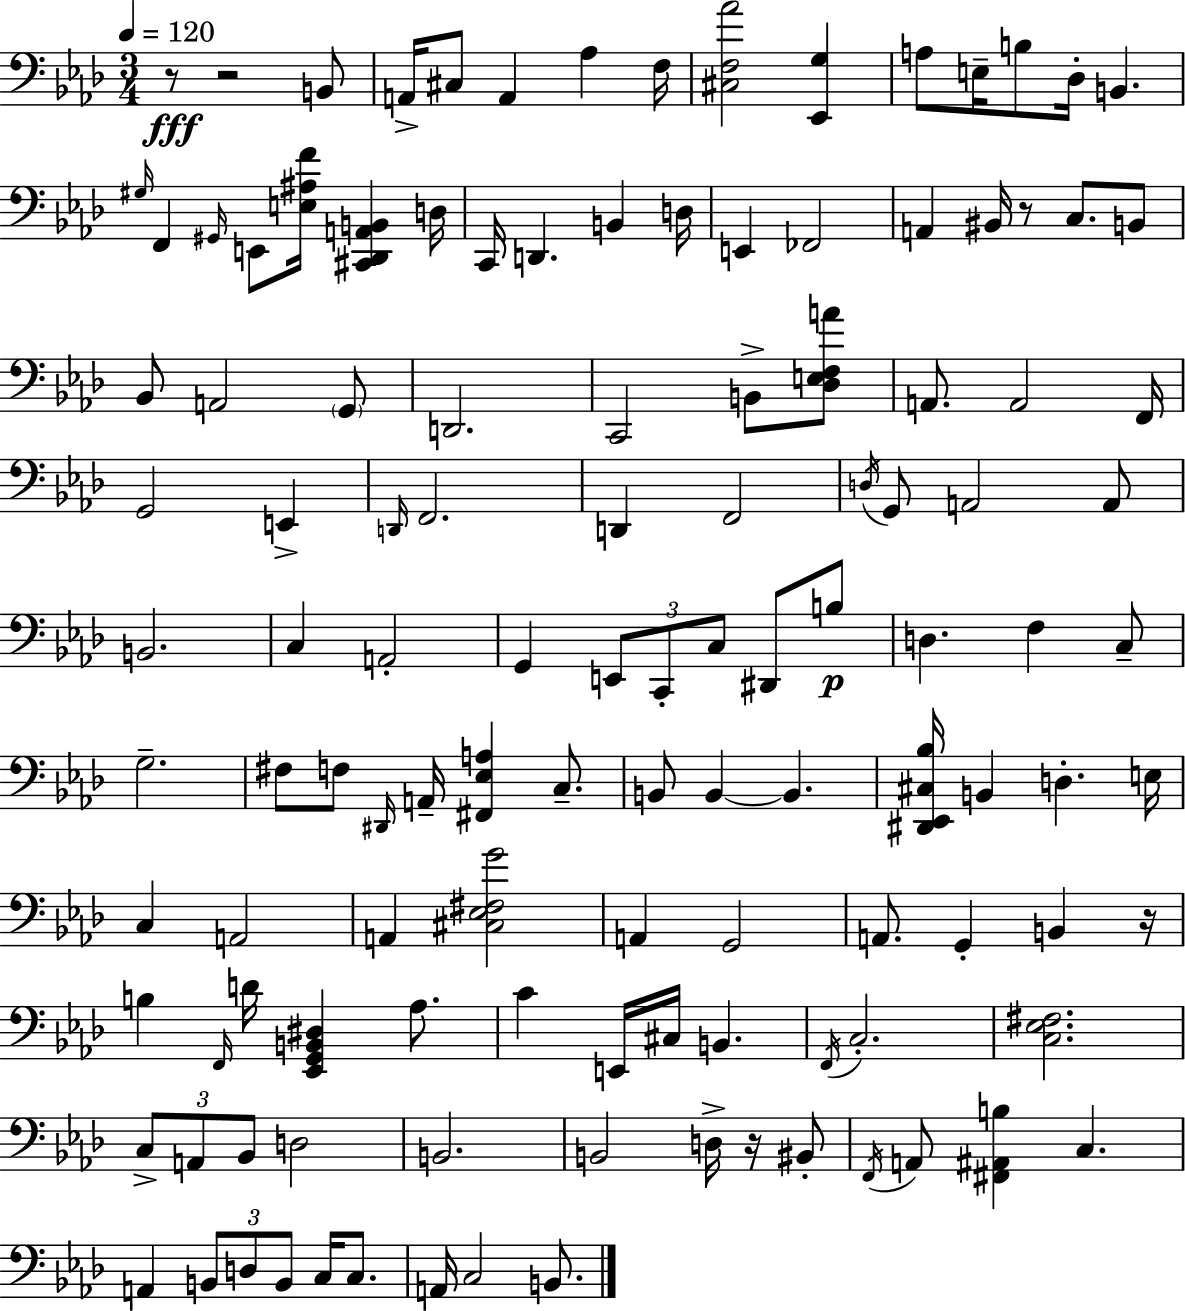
{
  \clef bass
  \numericTimeSignature
  \time 3/4
  \key aes \major
  \tempo 4 = 120
  r8\fff r2 b,8 | a,16-> cis8 a,4 aes4 f16 | <cis f aes'>2 <ees, g>4 | a8 e16-- b8 des16-. b,4. | \break \grace { gis16 } f,4 \grace { gis,16 } e,8 <e ais f'>16 <cis, des, a, b,>4 d16 | c,16 d,4. b,4 d16 | e,4 fes,2 | a,4 bis,16 r8 c8. b,8 | \break bes,8 a,2 \parenthesize g,8 | d,2. | c,2 b,8-> <des e f a'>8 | a,8. a,2 f,16 | \break g,2 e,4-> | \grace { d,16 } f,2. | d,4 f,2 | \acciaccatura { d16 } g,8 a,2 a,8 | \break b,2. | c4 a,2-. | g,4 \tuplet 3/2 { e,8 c,8-. c8 } dis,8 b8\p | d4. f4 c8-- | \break g2.-- | fis8 f8 \grace { dis,16 } a,16-- <fis, ees a>4 c8.-- | b,8 b,4~ b,4. | <dis, ees, cis bes>16 b,4 d4.-. e16 | \break c4 a,2 | a,4 <cis ees fis g'>2 | a,4 g,2 | a,8. g,4-. b,4 r16 | \break b4 \grace { f,16 } d'16 <ees, g, b, dis>4 aes8. | c'4 e,16 cis16 b,4. | \acciaccatura { f,16 } c2.-. | <c ees fis>2. | \break \tuplet 3/2 { c8-> a,8 bes,8 } d2 | b,2. | b,2 d16-> r16 bis,8-. | \acciaccatura { f,16 } a,8 <fis, ais, b>4 c4. | \break a,4 \tuplet 3/2 { b,8 d8 b,8 } c16 c8. | a,16 c2 b,8. | \bar "|."
}